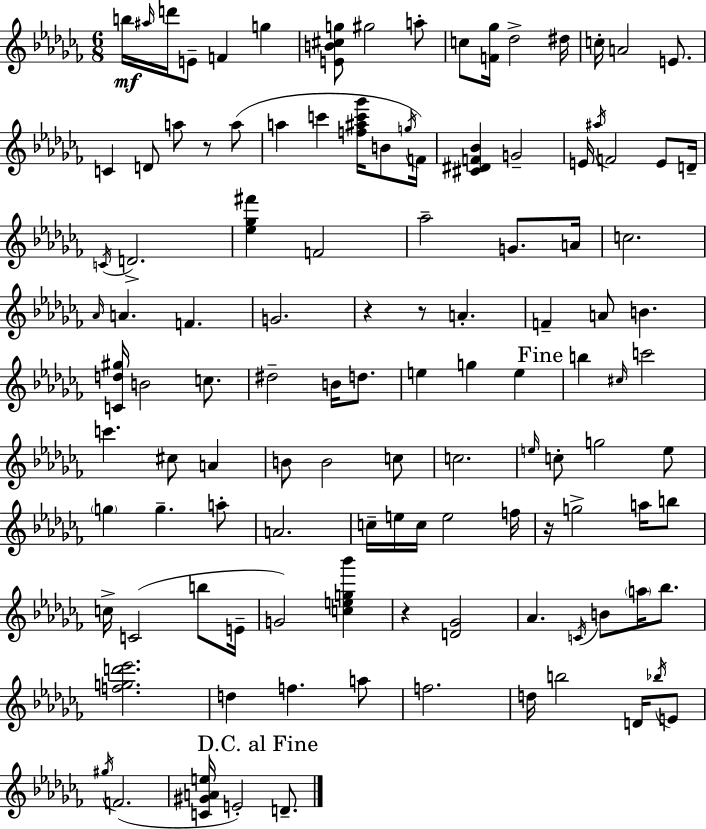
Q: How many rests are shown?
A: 5